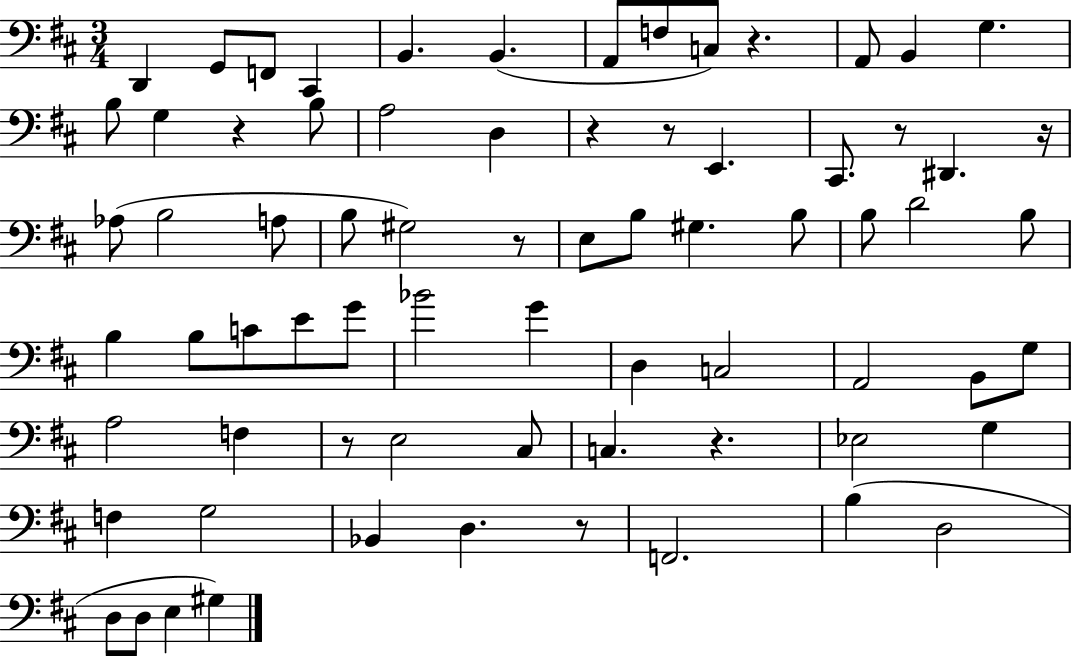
D2/q G2/e F2/e C#2/q B2/q. B2/q. A2/e F3/e C3/e R/q. A2/e B2/q G3/q. B3/e G3/q R/q B3/e A3/h D3/q R/q R/e E2/q. C#2/e. R/e D#2/q. R/s Ab3/e B3/h A3/e B3/e G#3/h R/e E3/e B3/e G#3/q. B3/e B3/e D4/h B3/e B3/q B3/e C4/e E4/e G4/e Bb4/h G4/q D3/q C3/h A2/h B2/e G3/e A3/h F3/q R/e E3/h C#3/e C3/q. R/q. Eb3/h G3/q F3/q G3/h Bb2/q D3/q. R/e F2/h. B3/q D3/h D3/e D3/e E3/q G#3/q